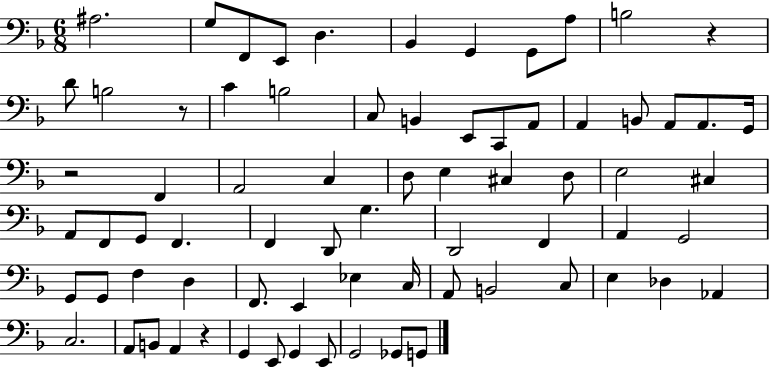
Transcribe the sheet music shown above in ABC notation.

X:1
T:
M:6/8
L:1/8
K:F clef=bass
^A,6 | G, F,, E,, D,3 | B,,2 G,,2 G,, A, | =B,4 z2 |
D =B,4 z | C2 =B,4 | C, =B,,2 E,, C,, A,, | A,,2 =B,, A,, A,,3/2 G,,/2 |
z4 F,,2 | A,,4 C,2 | D, E,2 ^C,2 D, | E,4 ^C,2 |
A,, F,, G,, F,,3 | F,,2 D,, G,3 | D,,4 F,,2 | A,,2 G,,4 |
G,, G,, F,2 D,2 | F,,3/2 E,,2 _E,2 C,/2 | A,, =B,,4 C, | E,2 _D,2 _A,,2 |
C,6 | A,, =B,, A,,2 z2 | G,,2 E,, G,,2 E,, | G,,4 _G,, =G,, |]